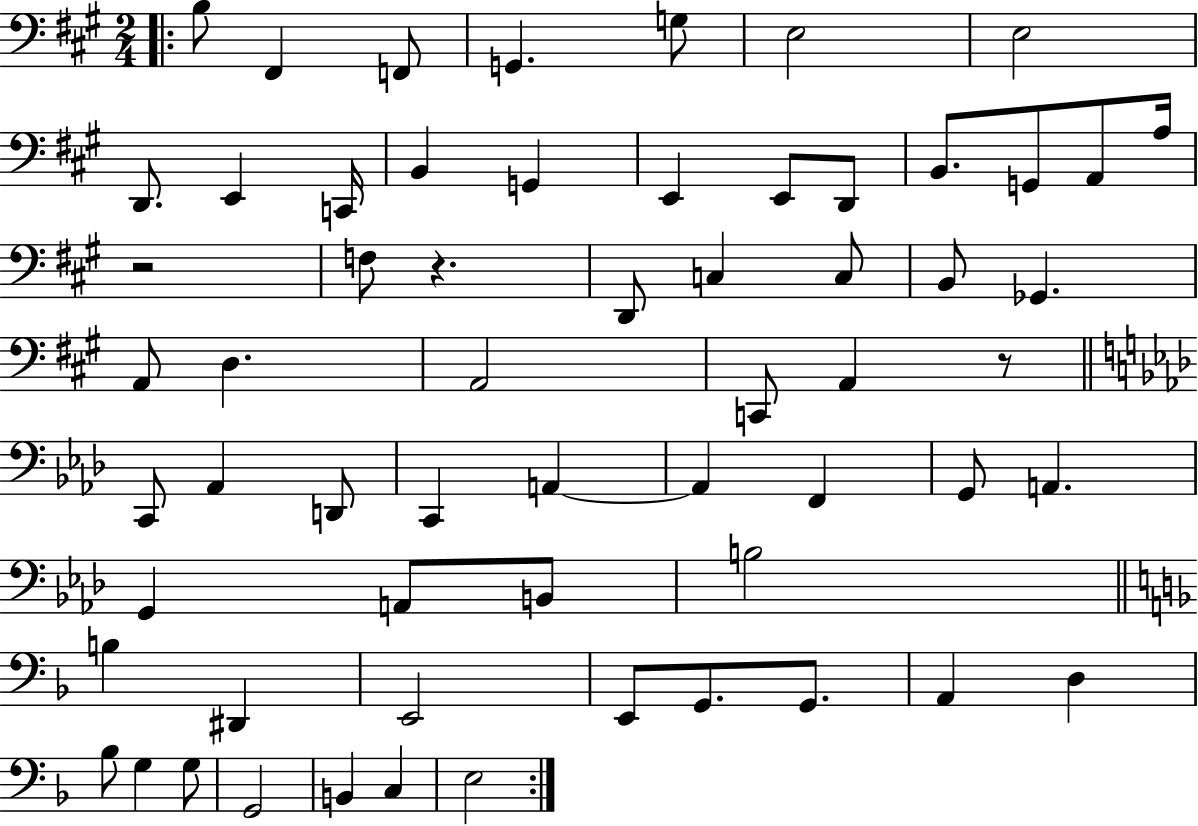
{
  \clef bass
  \numericTimeSignature
  \time 2/4
  \key a \major
  \repeat volta 2 { \bar ".|:" b8 fis,4 f,8 | g,4. g8 | e2 | e2 | \break d,8. e,4 c,16 | b,4 g,4 | e,4 e,8 d,8 | b,8. g,8 a,8 a16 | \break r2 | f8 r4. | d,8 c4 c8 | b,8 ges,4. | \break a,8 d4. | a,2 | c,8 a,4 r8 | \bar "||" \break \key f \minor c,8 aes,4 d,8 | c,4 a,4~ | a,4 f,4 | g,8 a,4. | \break g,4 a,8 b,8 | b2 | \bar "||" \break \key d \minor b4 dis,4 | e,2 | e,8 g,8. g,8. | a,4 d4 | \break bes8 g4 g8 | g,2 | b,4 c4 | e2 | \break }
}